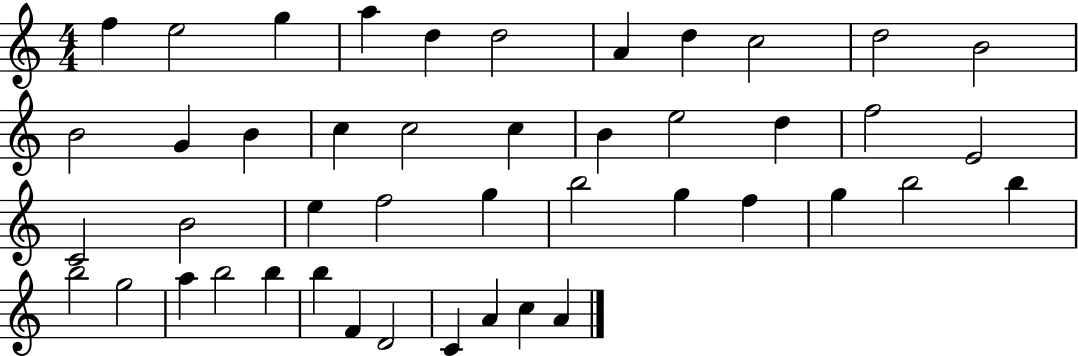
X:1
T:
M:4/4
L:1/8
K:C
f2 e4 g2 | a2 d2 d4 | A2 d2 c4 | d4 B4 |
B4 G2 B2 | c2 c4 c2 | B2 e4 d2 | f4 E4 |
C4 B4 | e2 f4 g2 | b4 g2 f2 | g2 b4 b2 |
b4 g4 | a2 b4 b2 | b2 F2 D4 | C2 A2 c2 A2 |]